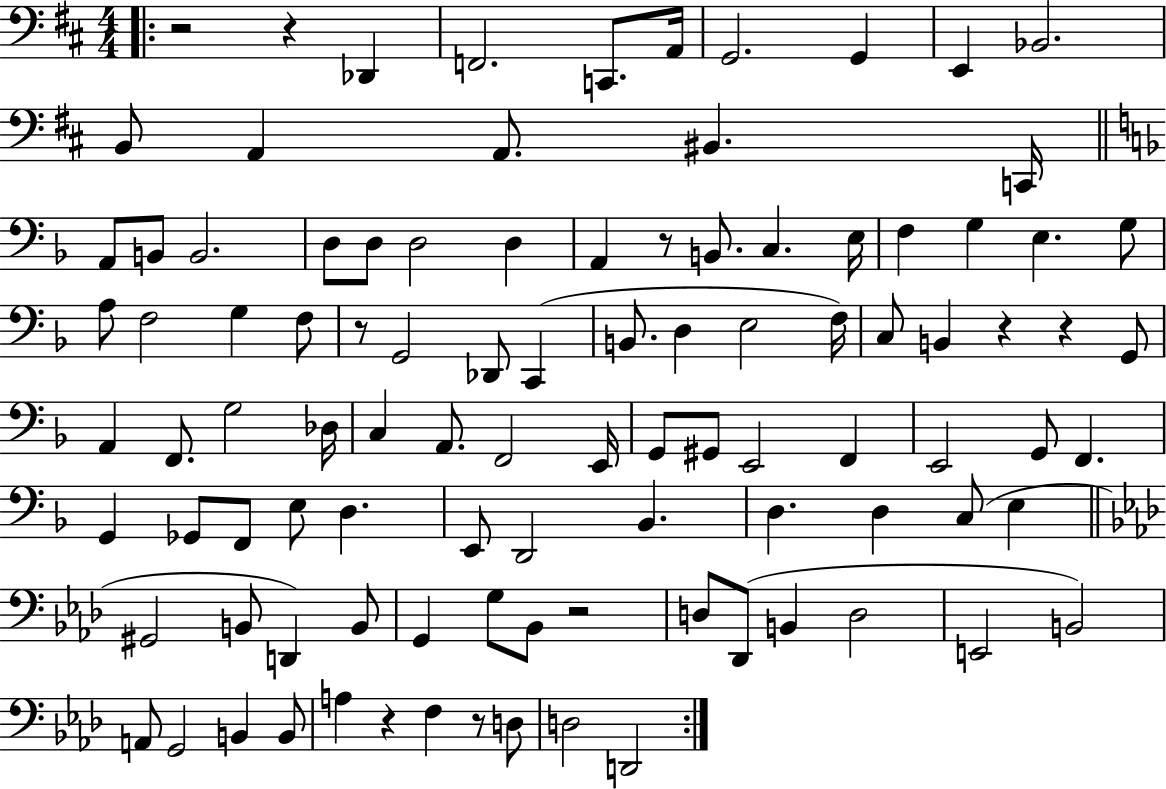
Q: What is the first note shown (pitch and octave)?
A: Db2